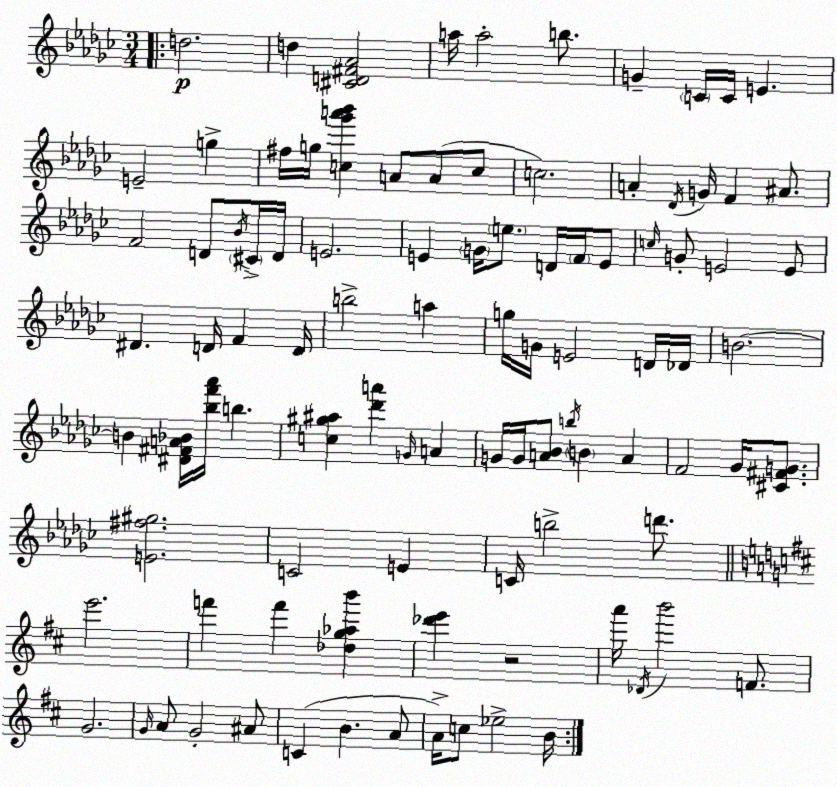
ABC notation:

X:1
T:
M:3/4
L:1/8
K:Ebm
|: !p!=d6 | =d2 [^C=D^FA]4 | =a/2 .=a4 =b3/2 | !tenuto!=G2 =C/2 =C/2 =E3 |
!tenuto!=E4 !accent!=g2 | ^f/2 =g/2 [=c_g'=a'b']2 =A (=A =c | =c6) | .=A2 {/D/2} =G/2 F2 ^A3/2 |
F4 =D {/B/2} !accent!^C/2 =D/2 | =E6 | =E2 =G/2 =e3/2 =D/2 F/2 =E | {=c/2} .=G =E4 =E |
^D3 =D/2 F2 =D/2 | !accent!=b4 =a2 | =g/2 =G/2 =E4 =D/2 _D/2 | =B6- |
=B2 [^D^F=A_B]/2 [_b=f'_a']/2 =b3 | [=c^g^a]2 [d'=a']2 {=G/2} =A2 | =G/2 =G/2 [=AB] {/=b/2} =B2 =A2 | F4 G/2 [^C^F=G]3/2 |
[=E^f^g]6 | =C4 =E2 | =C/2 !accent!=b4 =d'3/2 ||
K:D
e'6 | =f'2 =f'2 [_dg_ab']2 | [_d'e']2 z4 | a'/2 {/_D/2} b'4 =F3/2 |
G6 | {G/2} A .G4 ^A | (=C2 B3 A | !accent!A/2) =c !accent!_e4 B/2 :|